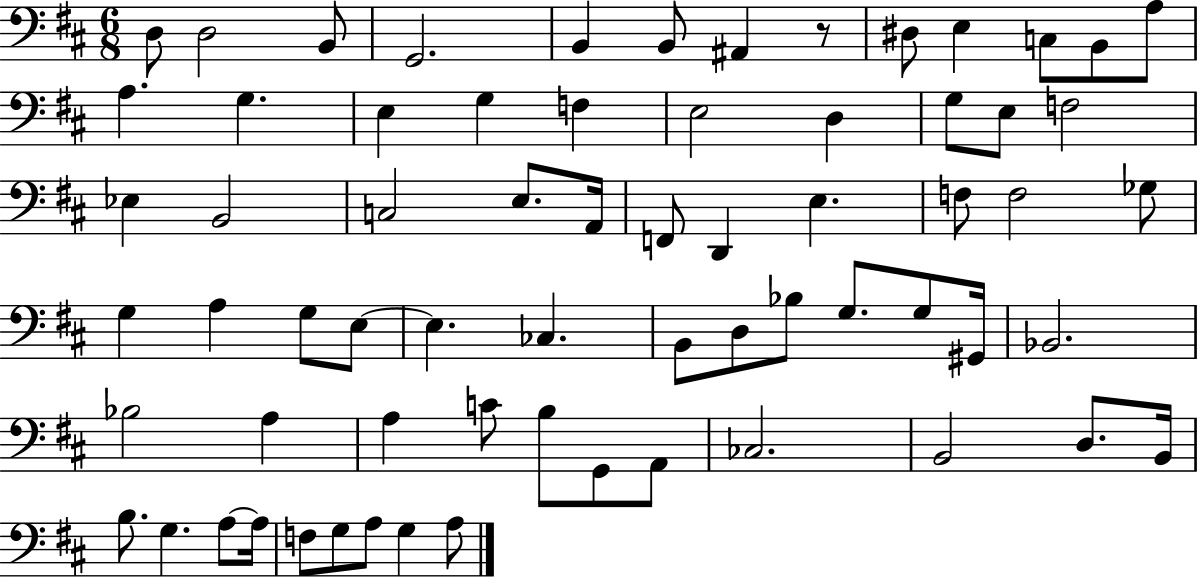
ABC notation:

X:1
T:
M:6/8
L:1/8
K:D clef=bass
D, D,4 B,, | G,,6 | B,,2 B,, ^A,,2 z | ^D, E,2 =C, B,, A, |
A,3 G,3 | E,2 G,2 =F,2 | E,4 D,2 | G, E, =F,4 |
_E,2 B,,4 | =C,4 E,3/2 A,,/2 | =F,, D,,2 E,3 | =F, =F,4 _G, |
G,2 A,2 G, E,- | E,3 _C,3 | B,, D, _B, G,3/2 G, ^G,,/2 | _B,,6 |
_B,4 A,2 | A,2 =C B, G,, A,, | _C,6 | B,,4 D,3/2 B,,/2 |
B,3/2 G,3 A,- A,/2 | =F, G, A, G,2 A, |]